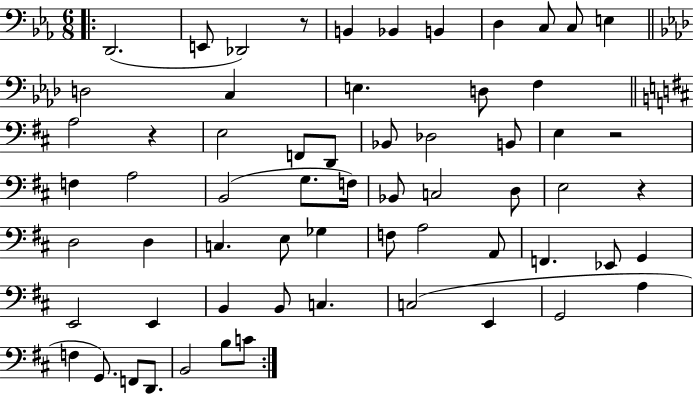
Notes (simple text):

D2/h. E2/e Db2/h R/e B2/q Bb2/q B2/q D3/q C3/e C3/e E3/q D3/h C3/q E3/q. D3/e F3/q A3/h R/q E3/h F2/e D2/e Bb2/e Db3/h B2/e E3/q R/h F3/q A3/h B2/h G3/e. F3/s Bb2/e C3/h D3/e E3/h R/q D3/h D3/q C3/q. E3/e Gb3/q F3/e A3/h A2/e F2/q. Eb2/e G2/q E2/h E2/q B2/q B2/e C3/q. C3/h E2/q G2/h A3/q F3/q G2/e. F2/e D2/e. B2/h B3/e C4/e